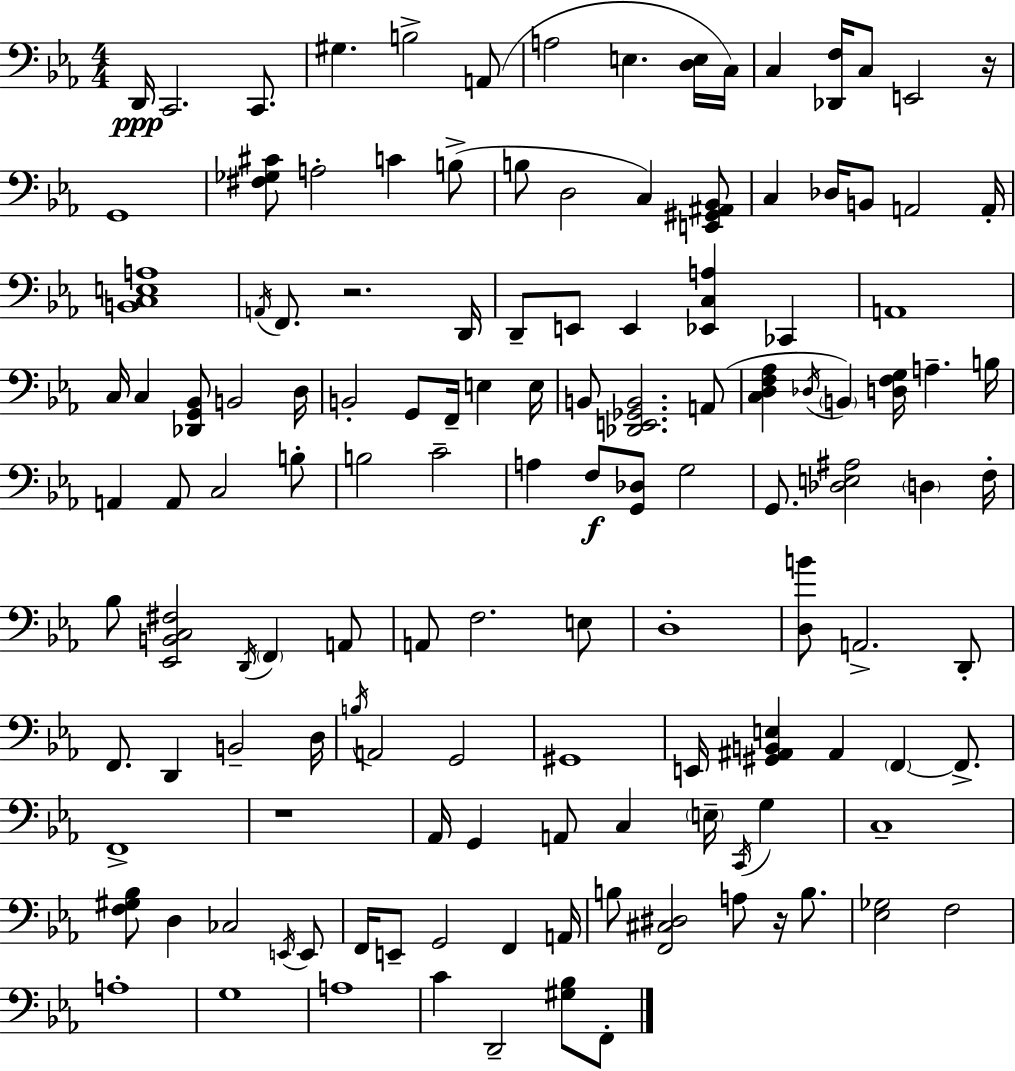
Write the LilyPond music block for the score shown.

{
  \clef bass
  \numericTimeSignature
  \time 4/4
  \key ees \major
  d,16\ppp c,2. c,8. | gis4. b2-> a,8( | a2 e4. <d e>16 c16) | c4 <des, f>16 c8 e,2 r16 | \break g,1 | <fis ges cis'>8 a2-. c'4 b8->( | b8 d2 c4) <e, gis, ais, bes,>8 | c4 des16 b,8 a,2 a,16-. | \break <b, c e a>1 | \acciaccatura { a,16 } f,8. r2. d,16 | d,8-- e,8 e,4 <ees, c a>4 ces,4 | a,1 | \break c16 c4 <des, g, bes,>8 b,2 d16 | b,2-. g,8 f,16-- e4 e16 | b,8 <des, e, ges, b,>2. a,8( | <c d f aes>4 \acciaccatura { des16 } \parenthesize b,4) <d f g>16 a4.-- b16 | \break a,4 a,8 c2 b8-. | b2 c'2-- | a4 f8\f <g, des>8 g2 | g,8. <des e ais>2 \parenthesize d4 f16-. | \break bes8 <ees, b, c fis>2 \acciaccatura { d,16 } \parenthesize f,4 a,8 | a,8 f2. e8 | d1-. | <d b'>8 a,2.-> d,8-. | \break f,8. d,4 b,2-- d16 | \acciaccatura { b16 } a,2 g,2 | gis,1 | e,16 <gis, ais, b, e>4 ais,4 \parenthesize f,4~ f,8.-> | \break f,1-> | r1 | aes,16 g,4 a,8 c4 \parenthesize e16-- \acciaccatura { c,16 } g4 | c1-- | \break <f gis bes>8 d4 ces2 \acciaccatura { e,16 } e,8 | f,16 e,8-- g,2 f,4 a,16 | b8 <f, cis dis>2 a8 r16 b8. | <ees ges>2 f2 | \break a1-. | g1 | a1 | c'4 d,2-- <gis bes>8 f,8-. | \break \bar "|."
}